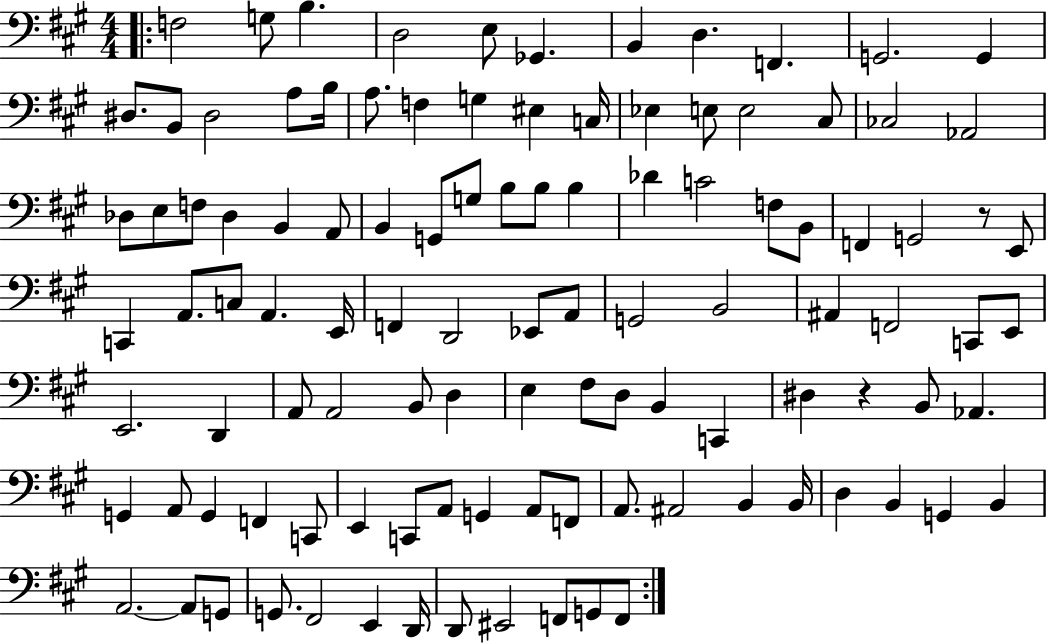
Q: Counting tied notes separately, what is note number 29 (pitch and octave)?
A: E3